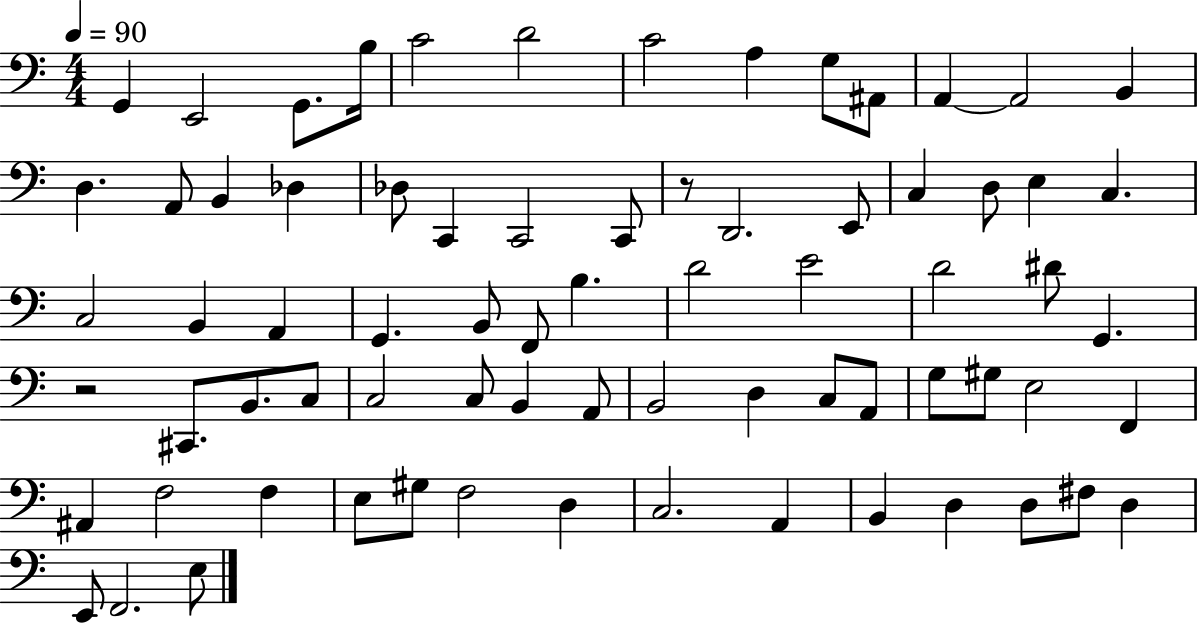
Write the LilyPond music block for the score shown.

{
  \clef bass
  \numericTimeSignature
  \time 4/4
  \key c \major
  \tempo 4 = 90
  g,4 e,2 g,8. b16 | c'2 d'2 | c'2 a4 g8 ais,8 | a,4~ a,2 b,4 | \break d4. a,8 b,4 des4 | des8 c,4 c,2 c,8 | r8 d,2. e,8 | c4 d8 e4 c4. | \break c2 b,4 a,4 | g,4. b,8 f,8 b4. | d'2 e'2 | d'2 dis'8 g,4. | \break r2 cis,8. b,8. c8 | c2 c8 b,4 a,8 | b,2 d4 c8 a,8 | g8 gis8 e2 f,4 | \break ais,4 f2 f4 | e8 gis8 f2 d4 | c2. a,4 | b,4 d4 d8 fis8 d4 | \break e,8 f,2. e8 | \bar "|."
}